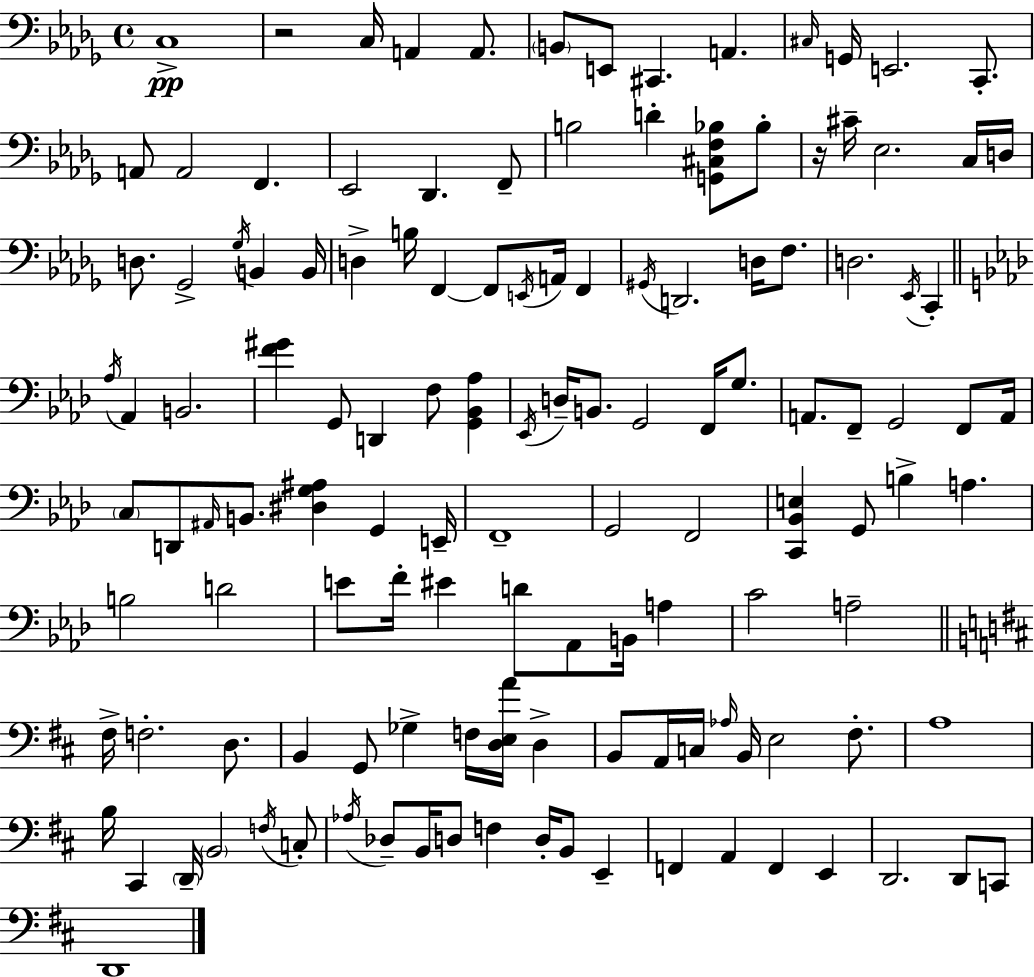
{
  \clef bass
  \time 4/4
  \defaultTimeSignature
  \key bes \minor
  c1->\pp | r2 c16 a,4 a,8. | \parenthesize b,8 e,8 cis,4. a,4. | \grace { cis16 } g,16 e,2. c,8.-. | \break a,8 a,2 f,4. | ees,2 des,4. f,8-- | b2 d'4-. <g, cis f bes>8 bes8-. | r16 cis'16-- ees2. c16 d16 | \break d8. ges,2-> \acciaccatura { ges16 } b,4 b,16 | d4-> b16 f,4~ f,8 \acciaccatura { e,16 } a,16 f,4 | \acciaccatura { gis,16 } d,2. d16 f8. | d2. \acciaccatura { ees,16 } c,4-. | \break \bar "||" \break \key aes \major \acciaccatura { aes16 } aes,4 b,2. | <f' gis'>4 g,8 d,4 f8 <g, bes, aes>4 | \acciaccatura { ees,16 } d16-- b,8. g,2 f,16 g8. | a,8. f,8-- g,2 f,8 a,16 | \break \parenthesize c8 d,8 \grace { ais,16 } b,8. <dis g ais>4 g,4 e,16-- | f,1-- | g,2 f,2 | <c, bes, e>4 g,8 b4-> a4. | \break b2 d'2 | e'8 f'16-. eis'4 d'8 aes,8 b,16 a4 | c'2 a2-- | \bar "||" \break \key d \major fis16-> f2.-. d8. | b,4 g,8 ges4-> f16 <d e a'>16 d4-> | b,8 a,16 c16 \grace { aes16 } b,16 e2 fis8.-. | a1 | \break b16 cis,4 \parenthesize d,16-- \parenthesize b,2 \acciaccatura { f16 } c8-. | \acciaccatura { aes16 } des8-- b,16 d8 f4 d16-. b,8 e,4-- | f,4 a,4 f,4 e,4 | d,2. d,8 c,8 | \break d,1 | \bar "|."
}